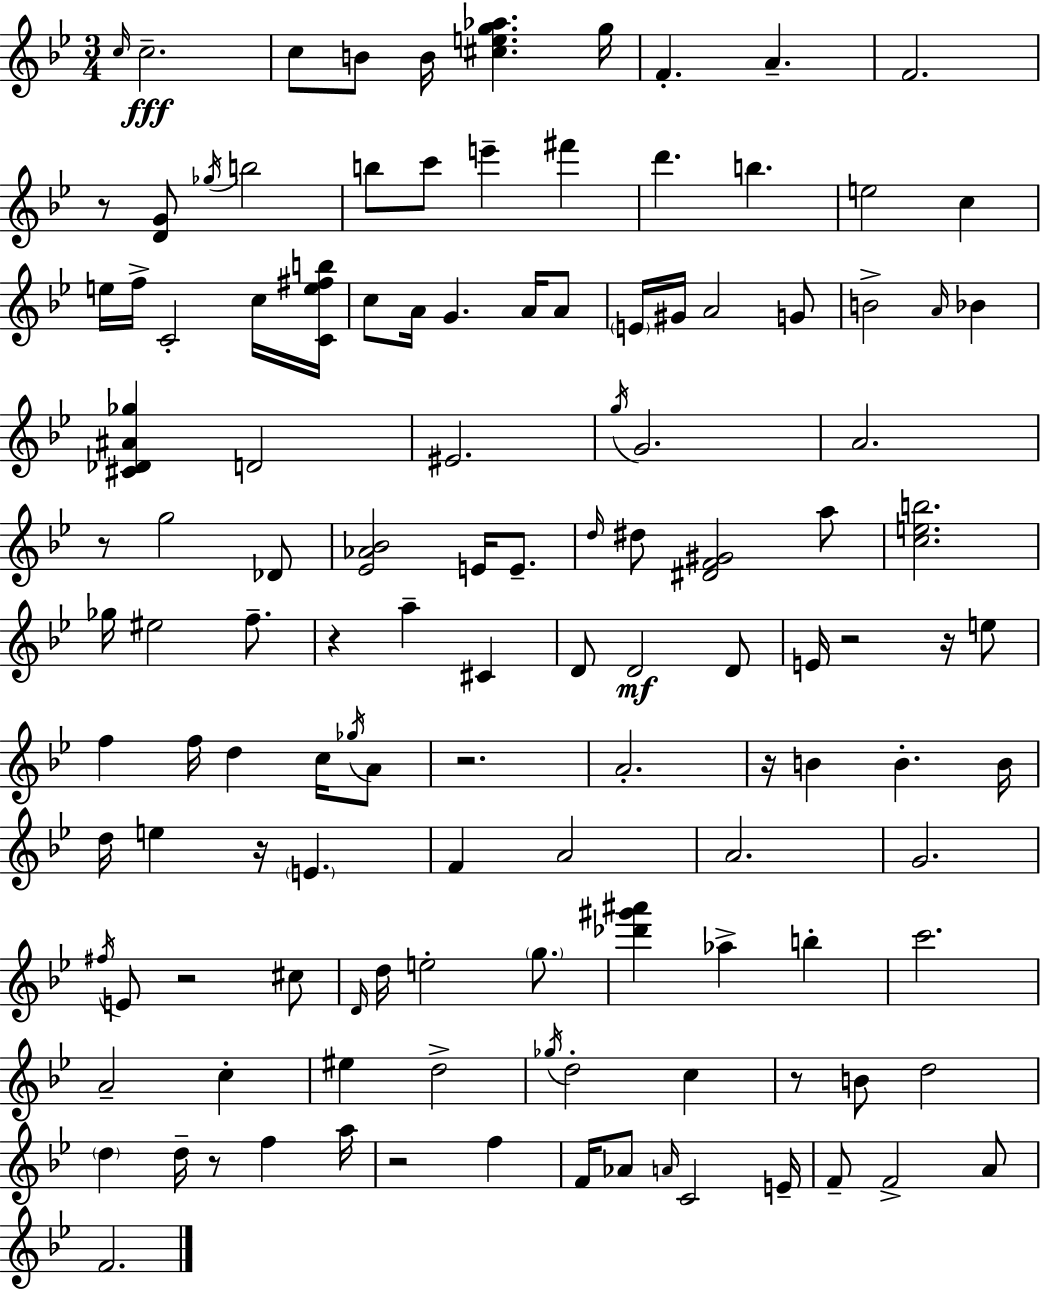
{
  \clef treble
  \numericTimeSignature
  \time 3/4
  \key bes \major
  \grace { c''16 }\fff c''2.-- | c''8 b'8 b'16 <cis'' e'' g'' aes''>4. g''16 | f'4.-. a'4.-- | f'2. | \break r8 <d' g'>8 \acciaccatura { ges''16 } b''2 | b''8 c'''8 e'''4-- fis'''4 | d'''4. b''4. | e''2 c''4 | \break e''16 f''16-> c'2-. c''16 <c' e'' fis'' b''>16 | c''8 a'16 g'4. a'16 a'8 | \parenthesize e'16 gis'16 a'2 g'8 | b'2-> \grace { a'16 } bes'4 | \break <cis' des' ais' ges''>4 d'2 | eis'2. | \acciaccatura { g''16 } g'2. | a'2. | \break r8 g''2 des'8 | <ees' aes' bes'>2 e'16 e'8.-- | \grace { d''16 } dis''8 <dis' f' gis'>2 a''8 | <c'' e'' b''>2. | \break ges''16 eis''2 f''8.-- | r4 a''4-- cis'4 | d'8 d'2\mf d'8 | e'16 r2 r16 e''8 | \break f''4 f''16 d''4 c''16 \acciaccatura { ges''16 } a'8 | r2. | a'2.-. | r16 b'4 b'4.-. b'16 | \break d''16 e''4 r16 \parenthesize e'4. | f'4 a'2 | a'2. | g'2. | \break \acciaccatura { fis''16 } e'8 r2 cis''8 | \grace { d'16 } d''16 e''2-. \parenthesize g''8. | <des''' gis''' ais'''>4 aes''4-> b''4-. | c'''2. | \break a'2-- c''4-. | eis''4 d''2-> | \acciaccatura { ges''16 } d''2-. c''4 | r8 b'8 d''2 | \break \parenthesize d''4 d''16-- r8 f''4 a''16 | r2 f''4 | f'16 aes'8 \grace { a'16 } c'2 e'16-- | f'8-- f'2-> a'8 | \break f'2. | \bar "|."
}